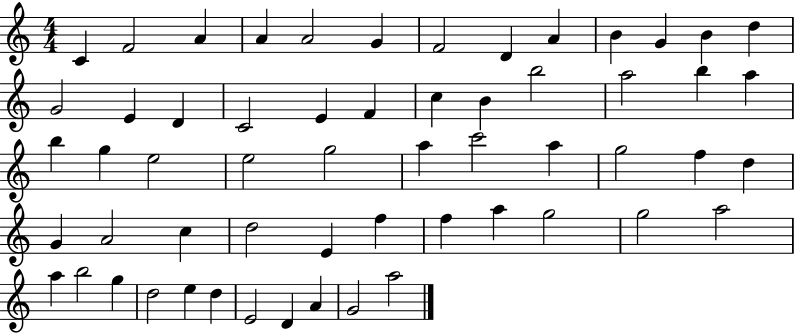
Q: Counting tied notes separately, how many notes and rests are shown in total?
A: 58